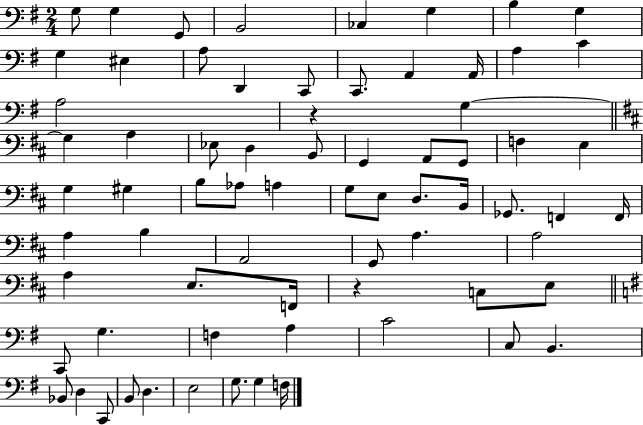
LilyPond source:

{
  \clef bass
  \numericTimeSignature
  \time 2/4
  \key g \major
  g8 g4 g,8 | b,2 | ces4 g4 | b4 g4 | \break g4 eis4 | a8 d,4 c,8 | c,8. a,4 a,16 | a4 c'4 | \break a2 | r4 g4~ | \bar "||" \break \key b \minor g4 a4 | ees8 d4 b,8 | g,4 a,8 g,8 | f4 e4 | \break g4 gis4 | b8 aes8 a4 | g8 e8 d8. b,16 | ges,8. f,4 f,16 | \break a4 b4 | a,2 | g,8 a4. | a2 | \break a4 e8. f,16 | r4 c8 e8 | \bar "||" \break \key g \major c,8 g4. | f4 a4 | c'2 | c8 b,4. | \break bes,8 d4 c,8 | b,8 d4. | e2 | g8. g4 f16 | \break \bar "|."
}